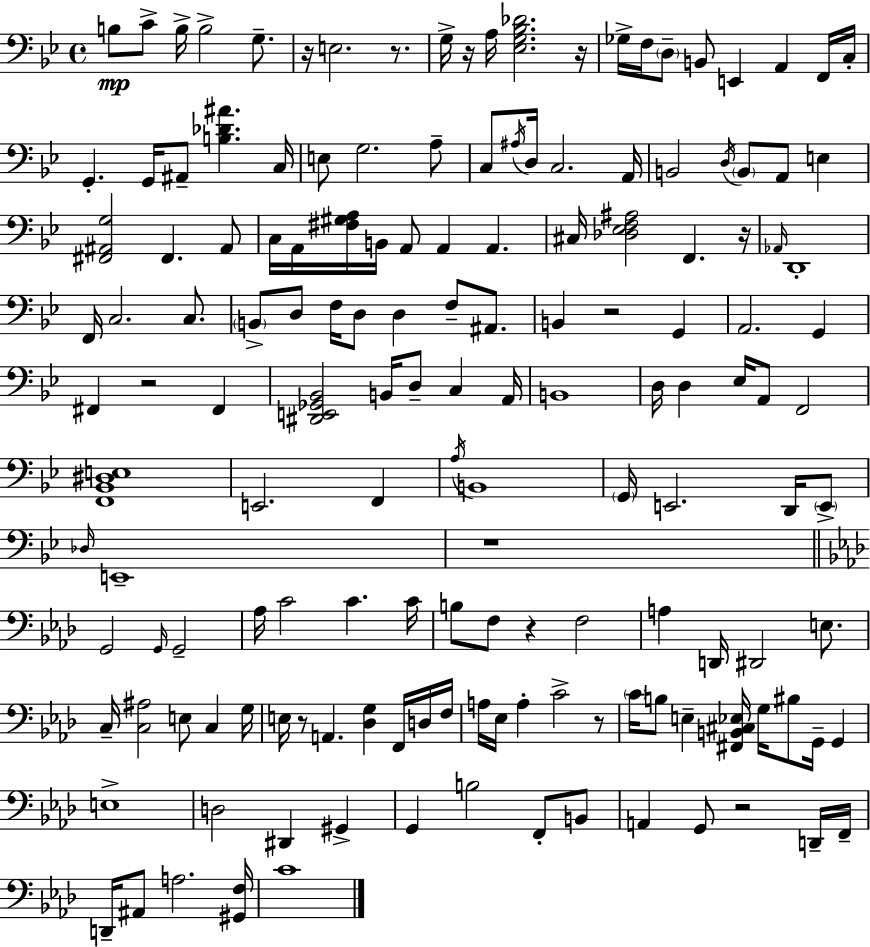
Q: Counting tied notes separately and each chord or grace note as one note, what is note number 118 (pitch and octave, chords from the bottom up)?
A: C4